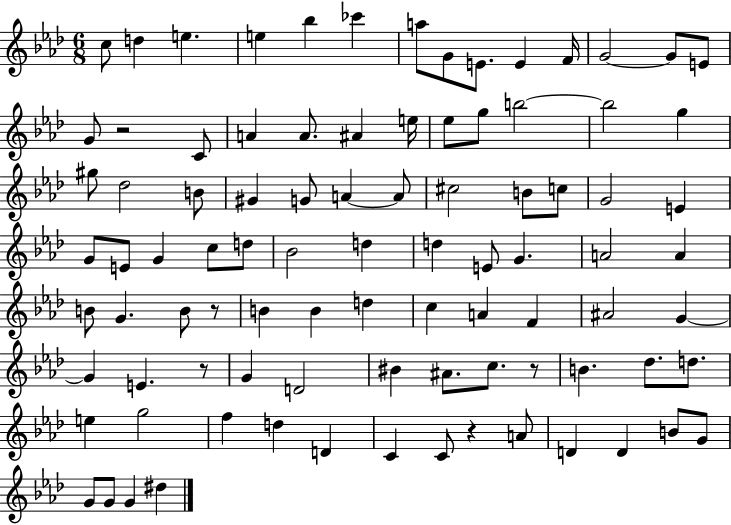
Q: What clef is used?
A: treble